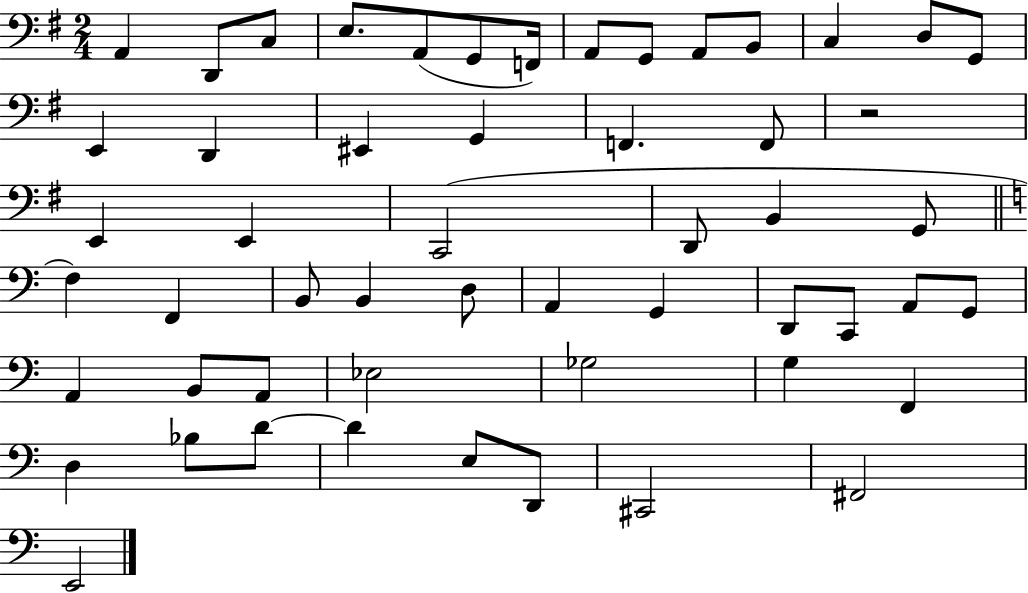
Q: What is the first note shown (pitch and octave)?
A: A2